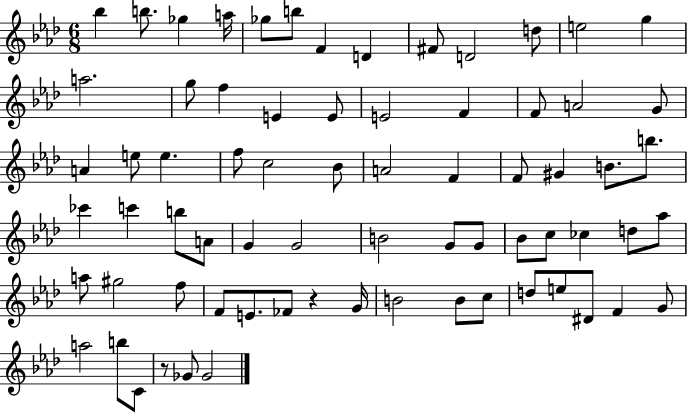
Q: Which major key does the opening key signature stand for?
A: Ab major